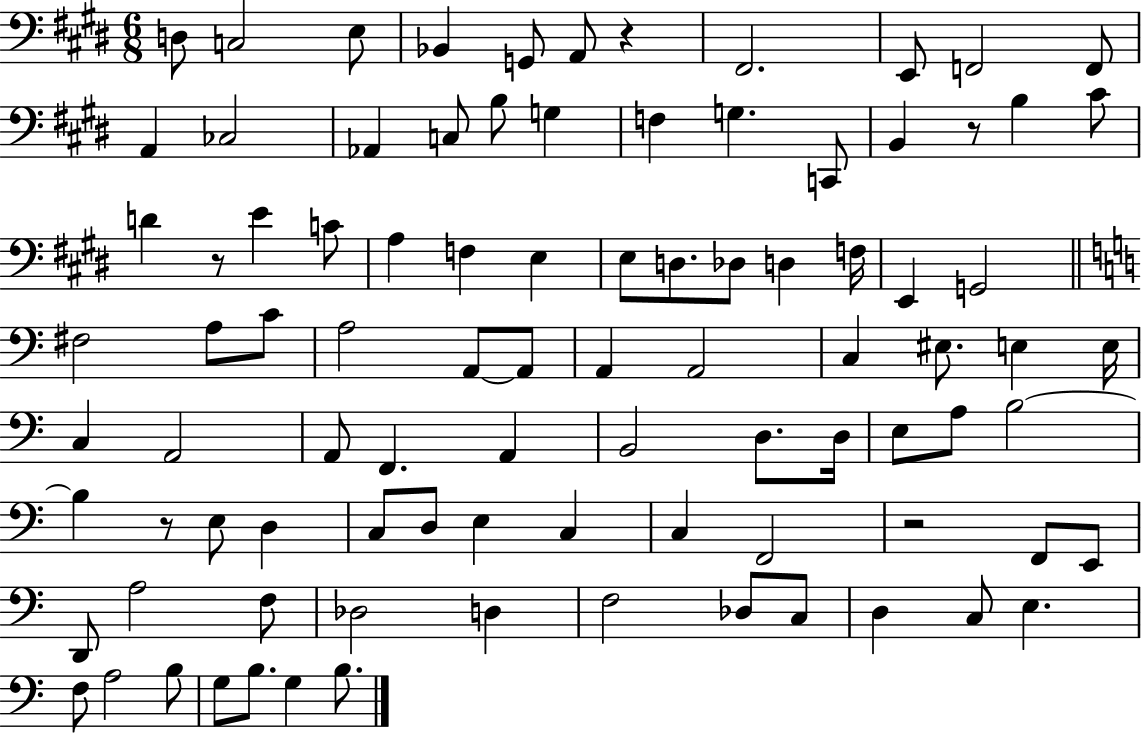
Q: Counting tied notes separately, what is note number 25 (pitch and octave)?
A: C4